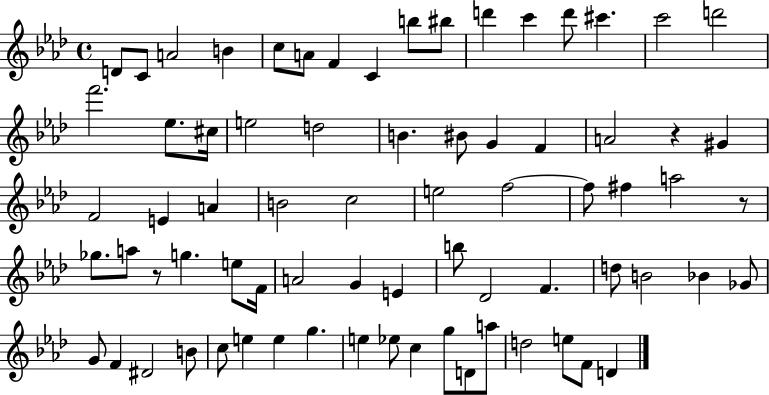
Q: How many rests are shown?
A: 3